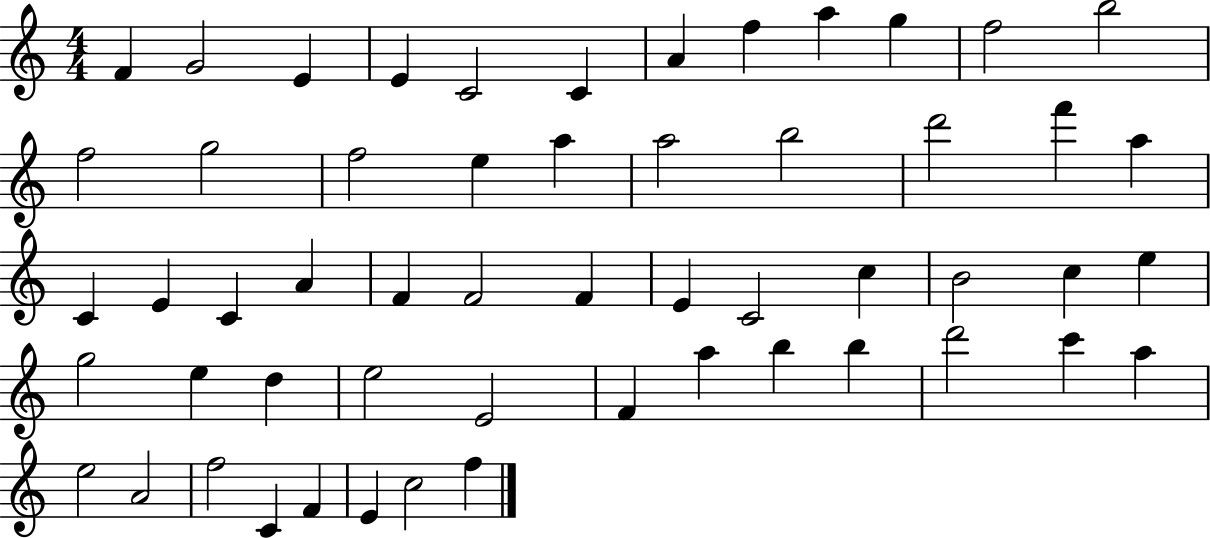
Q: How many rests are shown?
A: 0